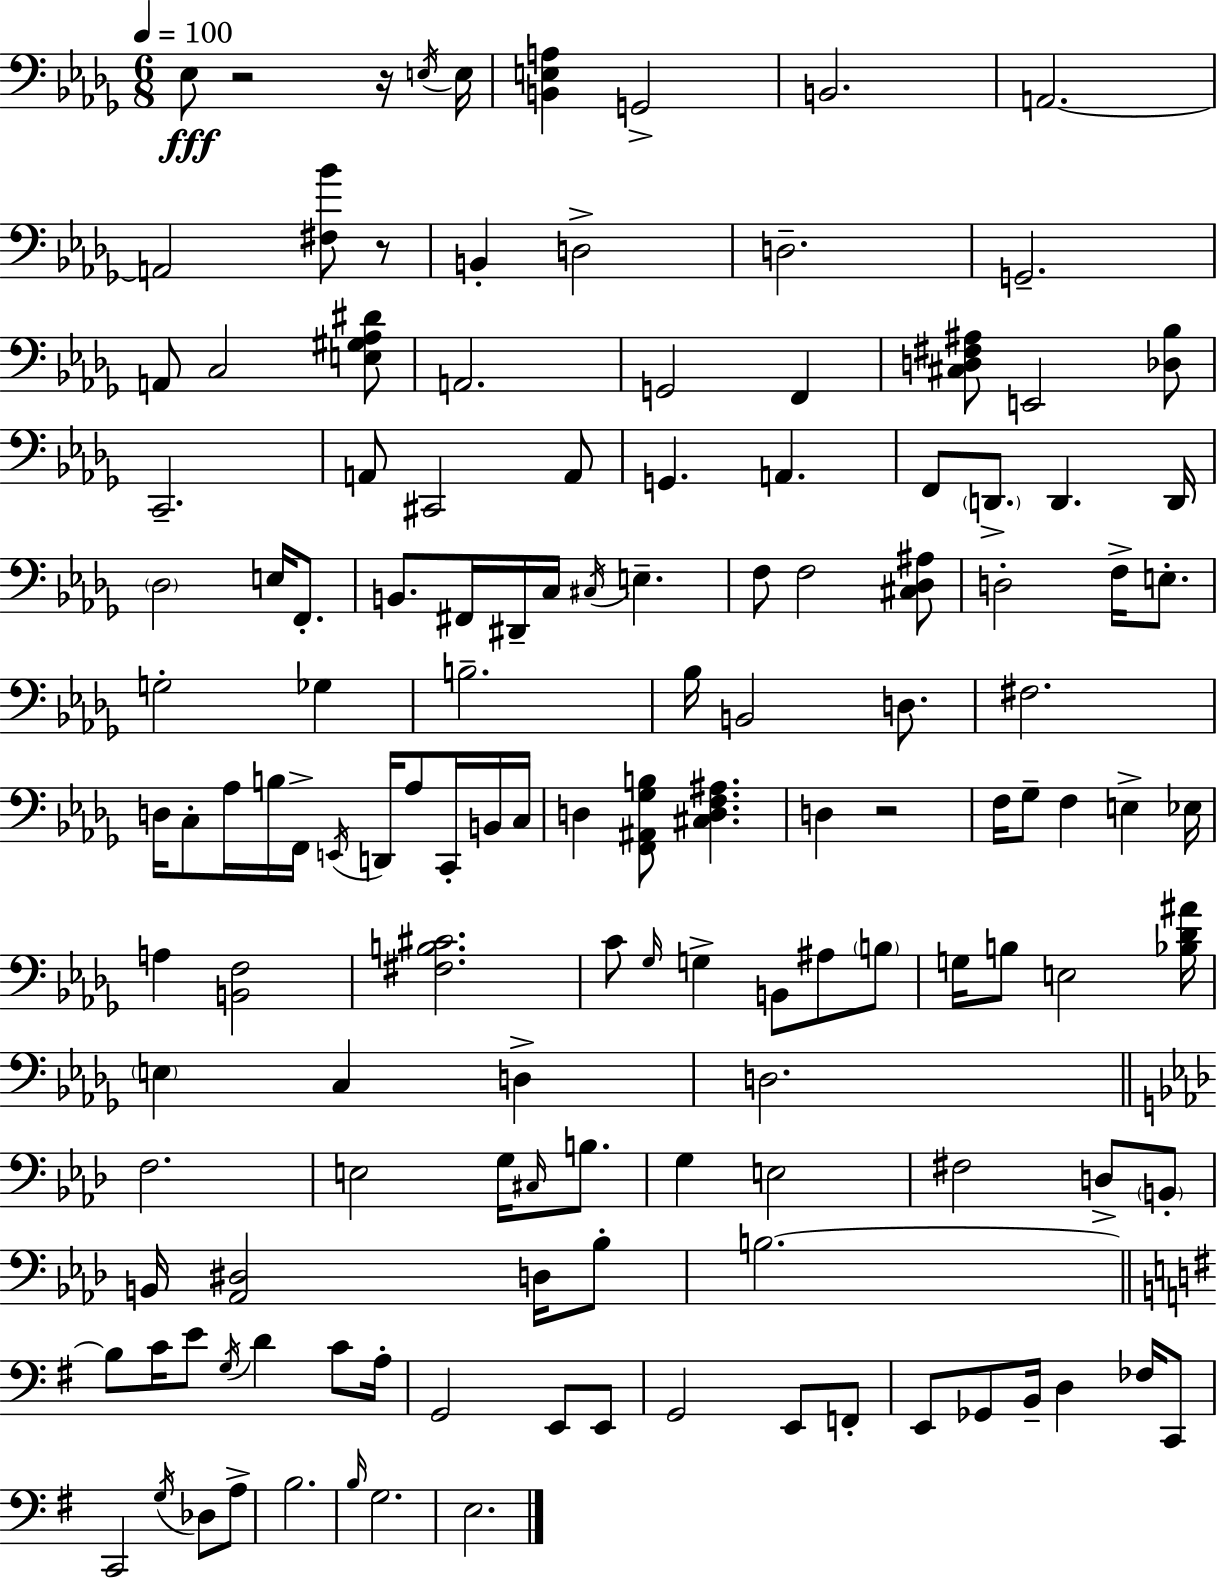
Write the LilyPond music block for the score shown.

{
  \clef bass
  \numericTimeSignature
  \time 6/8
  \key bes \minor
  \tempo 4 = 100
  ees8\fff r2 r16 \acciaccatura { e16 } e16 | <b, e a>4 g,2-> | b,2. | a,2.~ | \break a,2 <fis bes'>8 r8 | b,4-. d2-> | d2.-- | g,2.-- | \break a,8 c2 <e gis aes dis'>8 | a,2. | g,2 f,4 | <cis d fis ais>8 e,2 <des bes>8 | \break c,2.-- | a,8 cis,2 a,8 | g,4. a,4. | f,8 \parenthesize d,8.-> d,4. d,16 | \break \parenthesize des2 e16 f,8.-. | b,8. fis,16 dis,16-- c16 \acciaccatura { cis16 } e4.-- | f8 f2 <cis des ais>8 | d2-. f16-> e8.-. | \break g2-. ges4 | b2.-- | bes16 b,2 d8. | fis2. | \break d16 c8-. aes16 b16 f,16-> \acciaccatura { e,16 } d,16 aes8 c,16-. b,16 c16 | d4 <f, ais, ges b>8 <cis d f ais>4. | d4 r2 | f16 ges8-- f4 e4-> ees16 | \break a4 <b, f>2 | <fis b cis'>2. | c'8 \grace { ges16 } g4-> b,8 ais8 \parenthesize b8 | g16 b8 e2 <bes des' ais'>16 | \break \parenthesize e4 c4 d4-> | d2. | \bar "||" \break \key f \minor f2. | e2 g16 \grace { cis16 } b8. | g4 e2 | fis2 d8-> \parenthesize b,8-. | \break b,16 <aes, dis>2 d16 bes8-. | b2.~ | \bar "||" \break \key g \major b8 c'16 e'8 \acciaccatura { g16 } d'4 c'8 a16-. | g,2 e,8 e,8 | g,2 e,8 f,8-. | e,8 ges,8 b,16-- d4 fes16 c,8 | \break c,2 \acciaccatura { g16 } des8 a8-> | b2. | \grace { b16 } g2. | e2. | \break \bar "|."
}